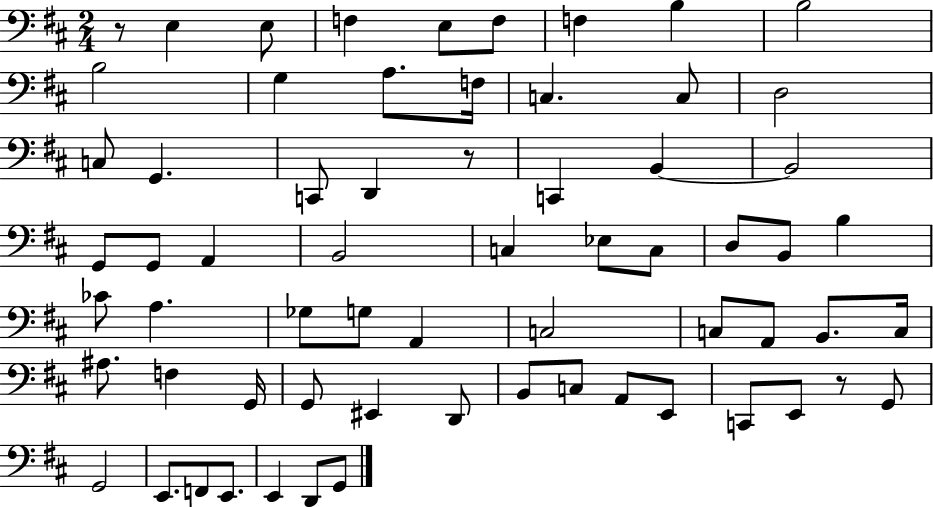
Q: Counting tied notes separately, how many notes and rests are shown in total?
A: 65